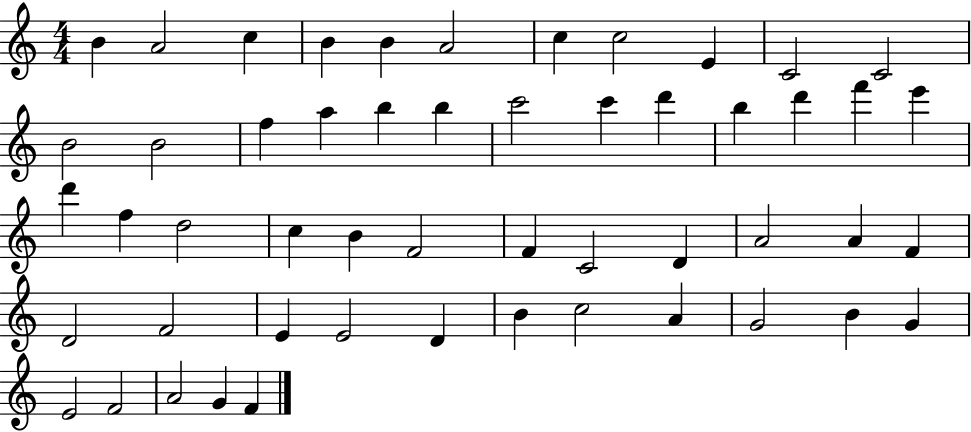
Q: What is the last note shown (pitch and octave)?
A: F4